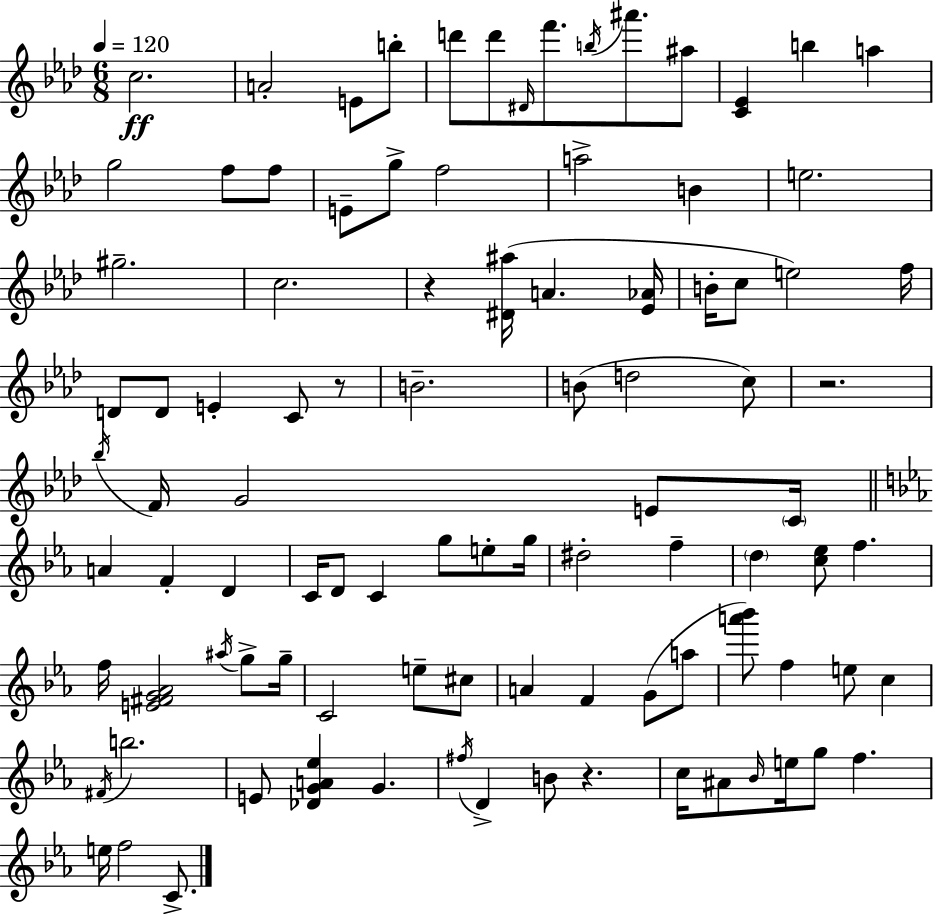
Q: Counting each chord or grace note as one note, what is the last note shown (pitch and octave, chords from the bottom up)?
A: C4